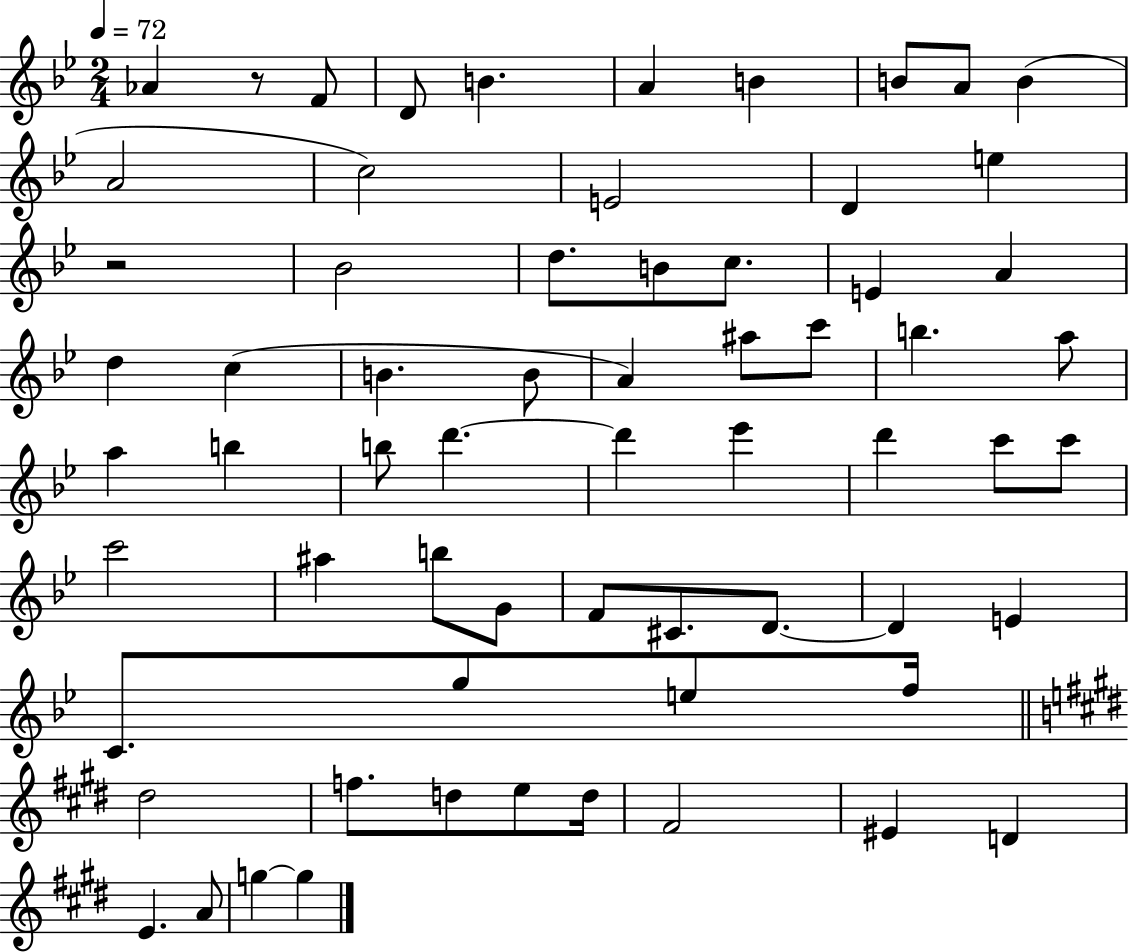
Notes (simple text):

Ab4/q R/e F4/e D4/e B4/q. A4/q B4/q B4/e A4/e B4/q A4/h C5/h E4/h D4/q E5/q R/h Bb4/h D5/e. B4/e C5/e. E4/q A4/q D5/q C5/q B4/q. B4/e A4/q A#5/e C6/e B5/q. A5/e A5/q B5/q B5/e D6/q. D6/q Eb6/q D6/q C6/e C6/e C6/h A#5/q B5/e G4/e F4/e C#4/e. D4/e. D4/q E4/q C4/e. G5/e E5/e F5/s D#5/h F5/e. D5/e E5/e D5/s F#4/h E#4/q D4/q E4/q. A4/e G5/q G5/q